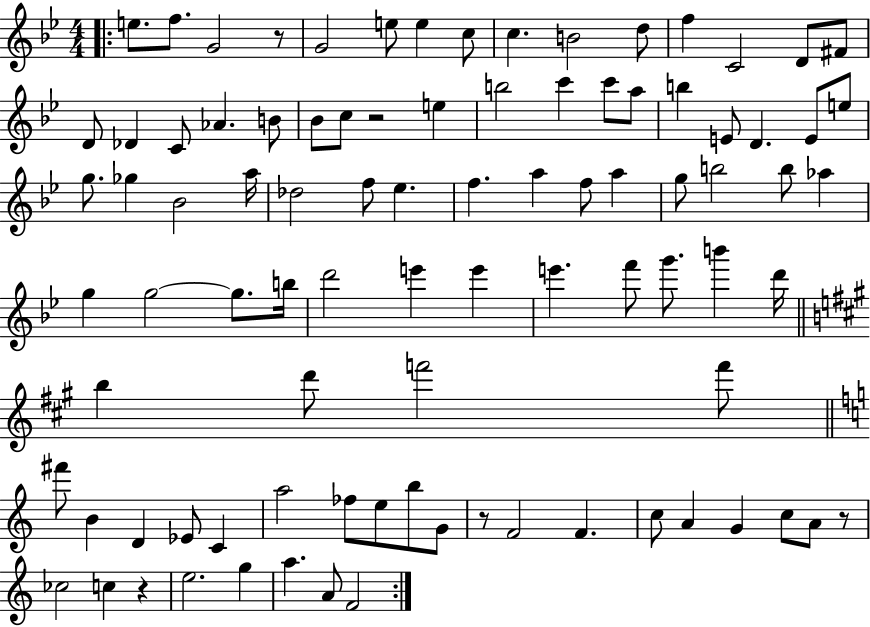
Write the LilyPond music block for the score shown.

{
  \clef treble
  \numericTimeSignature
  \time 4/4
  \key bes \major
  \repeat volta 2 { \bar ".|:" e''8. f''8. g'2 r8 | g'2 e''8 e''4 c''8 | c''4. b'2 d''8 | f''4 c'2 d'8 fis'8 | \break d'8 des'4 c'8 aes'4. b'8 | bes'8 c''8 r2 e''4 | b''2 c'''4 c'''8 a''8 | b''4 e'8 d'4. e'8 e''8 | \break g''8. ges''4 bes'2 a''16 | des''2 f''8 ees''4. | f''4. a''4 f''8 a''4 | g''8 b''2 b''8 aes''4 | \break g''4 g''2~ g''8. b''16 | d'''2 e'''4 e'''4 | e'''4. f'''8 g'''8. b'''4 d'''16 | \bar "||" \break \key a \major b''4 d'''8 f'''2 f'''8 | \bar "||" \break \key c \major fis'''8 b'4 d'4 ees'8 c'4 | a''2 fes''8 e''8 b''8 g'8 | r8 f'2 f'4. | c''8 a'4 g'4 c''8 a'8 r8 | \break ces''2 c''4 r4 | e''2. g''4 | a''4. a'8 f'2 | }
}